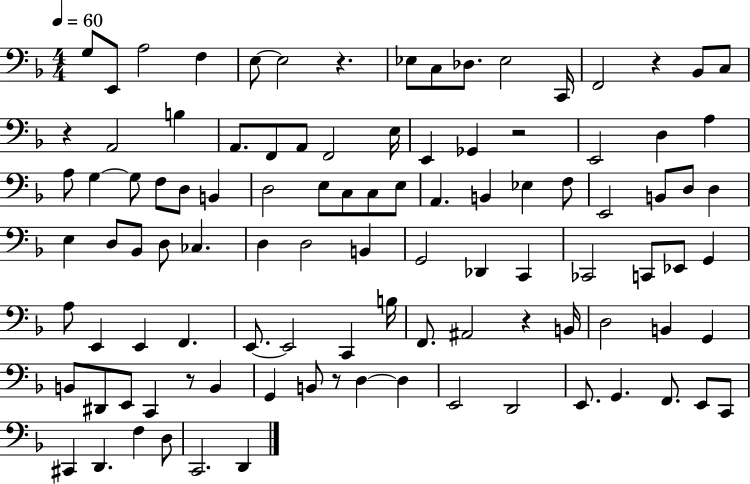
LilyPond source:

{
  \clef bass
  \numericTimeSignature
  \time 4/4
  \key f \major
  \tempo 4 = 60
  g8 e,8 a2 f4 | e8~ e2 r4. | ees8 c8 des8. ees2 c,16 | f,2 r4 bes,8 c8 | \break r4 a,2 b4 | a,8. f,8 a,8 f,2 e16 | e,4 ges,4 r2 | e,2 d4 a4 | \break a8 g4~ g8 f8 d8 b,4 | d2 e8 c8 c8 e8 | a,4. b,4 ees4 f8 | e,2 b,8 d8 d4 | \break e4 d8 bes,8 d8 ces4. | d4 d2 b,4 | g,2 des,4 c,4 | ces,2 c,8 ees,8 g,4 | \break a8 e,4 e,4 f,4. | e,8.~ e,2 c,4 b16 | f,8. ais,2 r4 b,16 | d2 b,4 g,4 | \break b,8 dis,8 e,8 c,4 r8 b,4 | g,4 b,8 r8 d4~ d4 | e,2 d,2 | e,8. g,4. f,8. e,8 c,8 | \break cis,4 d,4. f4 d8 | c,2. d,4 | \bar "|."
}